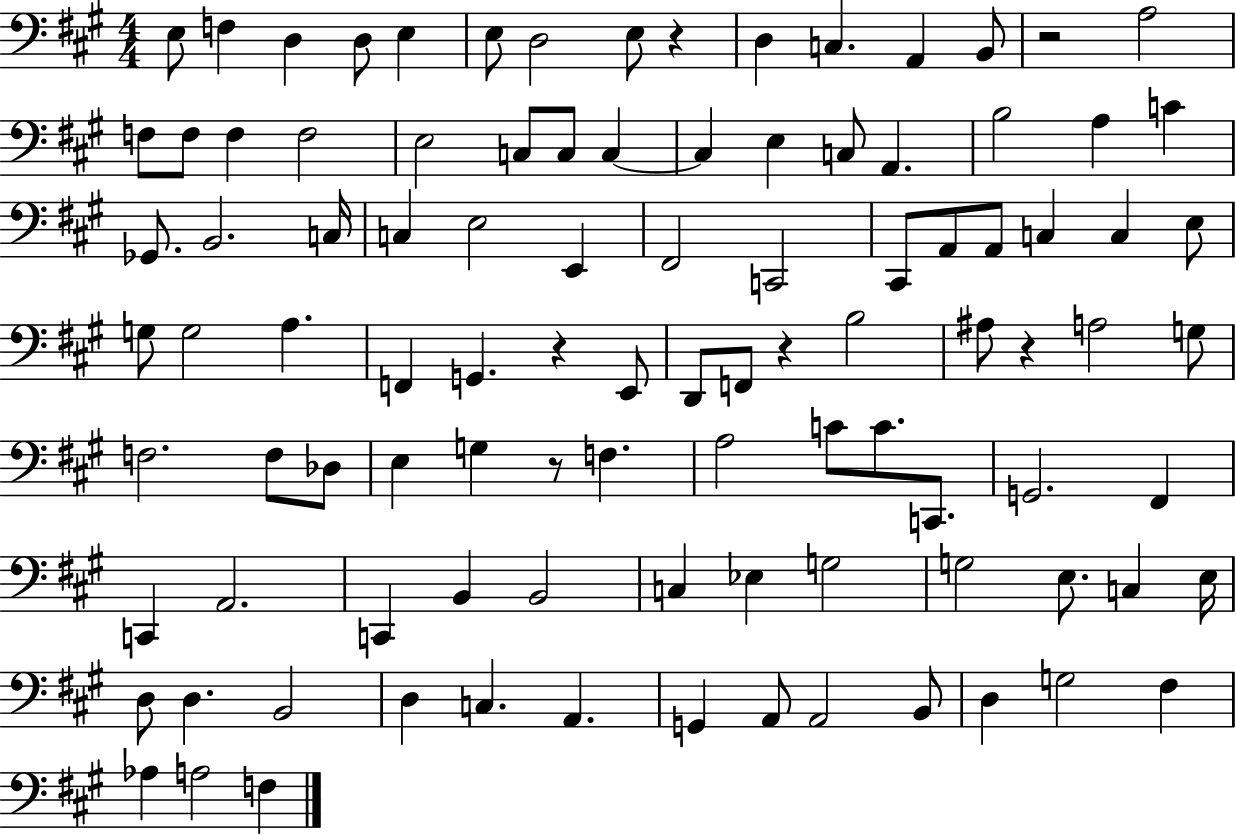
E3/e F3/q D3/q D3/e E3/q E3/e D3/h E3/e R/q D3/q C3/q. A2/q B2/e R/h A3/h F3/e F3/e F3/q F3/h E3/h C3/e C3/e C3/q C3/q E3/q C3/e A2/q. B3/h A3/q C4/q Gb2/e. B2/h. C3/s C3/q E3/h E2/q F#2/h C2/h C#2/e A2/e A2/e C3/q C3/q E3/e G3/e G3/h A3/q. F2/q G2/q. R/q E2/e D2/e F2/e R/q B3/h A#3/e R/q A3/h G3/e F3/h. F3/e Db3/e E3/q G3/q R/e F3/q. A3/h C4/e C4/e. C2/e. G2/h. F#2/q C2/q A2/h. C2/q B2/q B2/h C3/q Eb3/q G3/h G3/h E3/e. C3/q E3/s D3/e D3/q. B2/h D3/q C3/q. A2/q. G2/q A2/e A2/h B2/e D3/q G3/h F#3/q Ab3/q A3/h F3/q